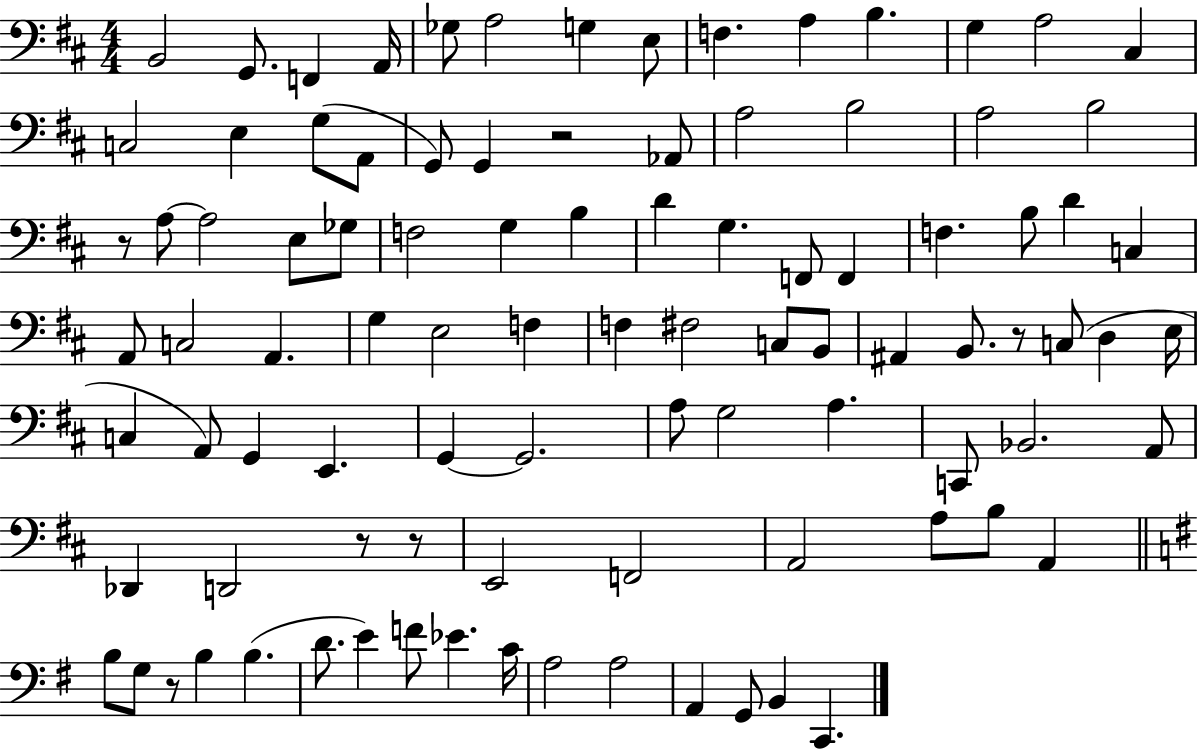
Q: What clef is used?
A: bass